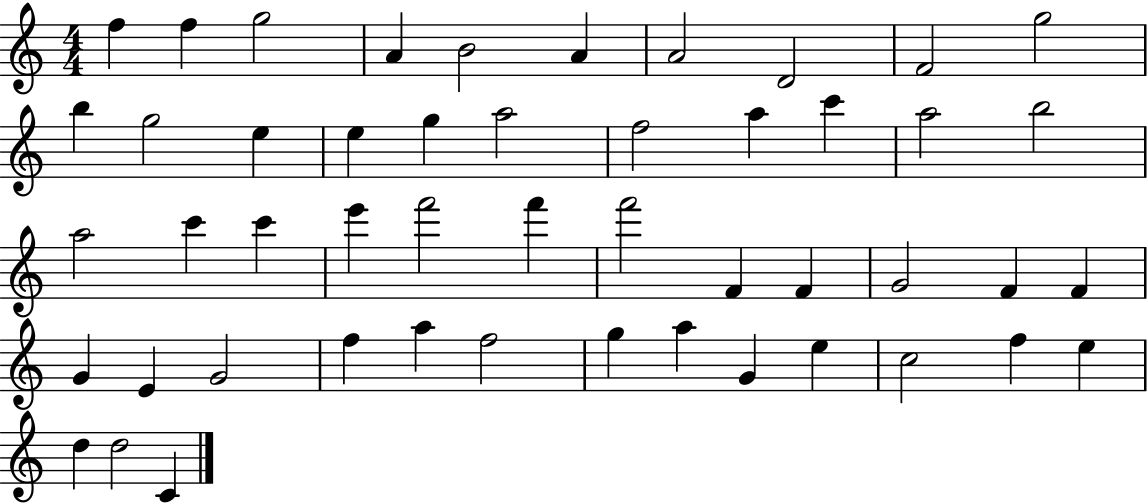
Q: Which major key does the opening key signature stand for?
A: C major